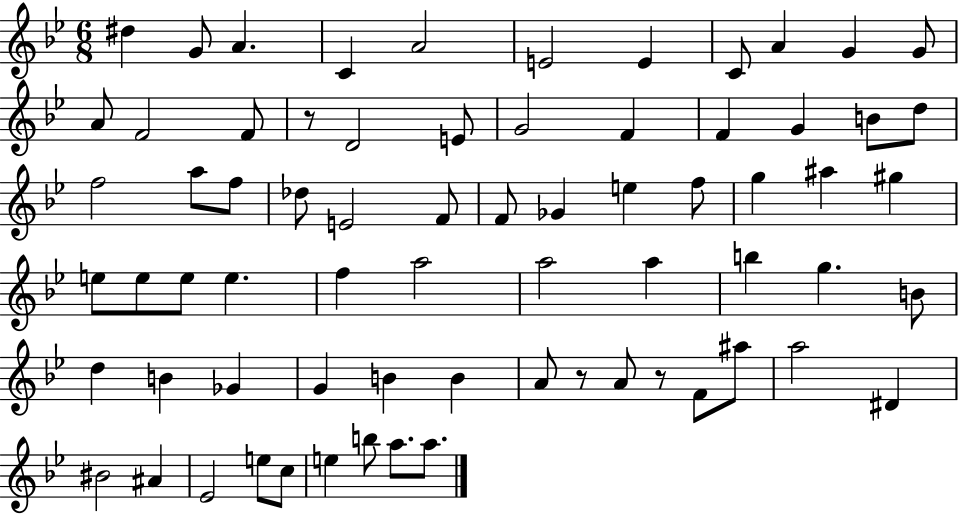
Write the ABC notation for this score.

X:1
T:
M:6/8
L:1/8
K:Bb
^d2 G A3 | C2 A4 | =E4 =E2 | C A2 G2 G |
A F4 F | z D4 =E | G4 F2 | F2 G2 =B d |
f4 a f | _d =E4 F | F _G2 =e2 f | g2 ^a2 ^g2 |
=e =e =e =e3 | f2 a4 | a4 a2 | =b2 g3 =B |
d2 =B2 _G2 | G2 =B2 =B2 | A z A z F ^a | a4 ^D2 |
^B4 ^A2 | E4 =e c | =e2 =b a3/2 a3/2 |]